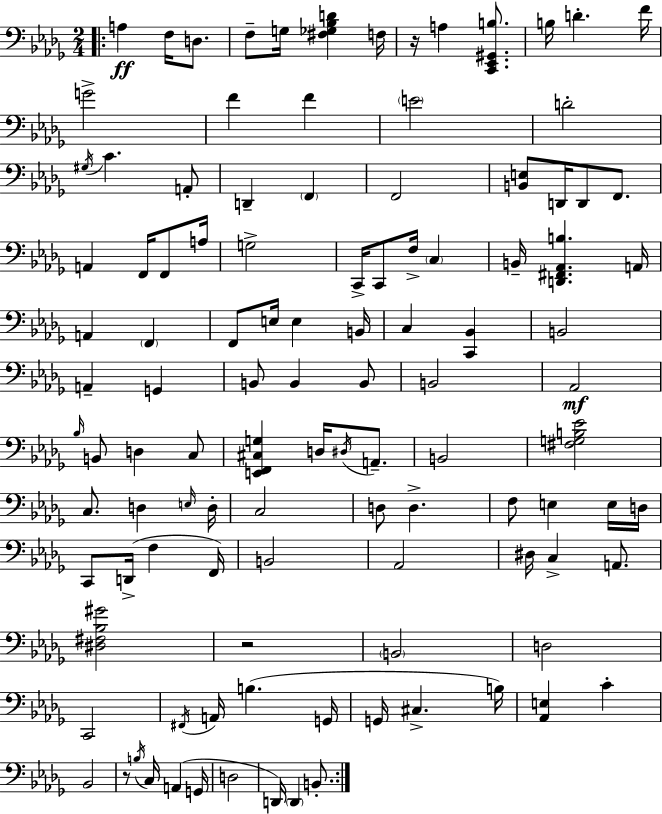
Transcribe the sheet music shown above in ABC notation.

X:1
T:
M:2/4
L:1/8
K:Bbm clef=bass
|: !ff!=A,2 F,/2 =D,3/2 | !tenuto!F, =G,/2 [^F,_G,B,=D]2 =F,/2 | z/2 =A,2 [C,,E,,^G,,=B,]3/2 | =B,/2 .=D3 F/2 |
!accent!=G4 | F2 F2 | =E4 | .=D4 |
{/^G,/2} C3 .=A,, | !tenuto!=D,,2 F,,2 | F,,4 | [=B,,=E,] =D,,/2 =D,, F,,3/2 |
=A,,2 F,,/2 F,, =A,/2 | !accent!=G,4 | !accent!C,,/2 C,, !accent!F,/2 C,2 | !tenuto!=B,,/2 [=D,,^F,,A,,=B,]3 =A,,/2 |
=A,,2 F,,2 | F,, =E,/2 =E,2 =B,,/2 | C,2 [C,,B,,]2 | =B,,4 |
!tenuto!=A,,2 =G,,2 | =B,, =B,,2 =B,, | =B,,4 | !mf!A,,4 |
{B,/2} =B,, =D,2 C, | [=E,,F,,^C,=G,]2 =D,/2 {/^D,/2} !tenuto!=A,,3/2 | =B,,4 | [^F,=G,=B,E]4 |
C,3/2 =D,2 {=E,/2} .=D,/2 | C,4 | =D, !accent!=D,3 | F, =E,2 =E,/2 =D,/2 |
C,, (!accent!=D,,/2 F,2 F,,/2) | =B,,4 | A,,4 | ^D,/2 !accent!C,2 =A,,3/2 |
[^D,^F,B,^G]4 | z4 | =B,,4 | =D,4 |
C,,4 | {/^F,,/2} =A,,/2 (=B,3 =G,,/2 | =G,,/2 !accent!^C,3 =B,/2) | [A,,=E,]2 .C2 |
B,,4 | z {/=B,/2} C,/2 (=A,,2 =G,,/2 | =D,4 | =D,,/2) =D,,2 .=B,,3/2 :|